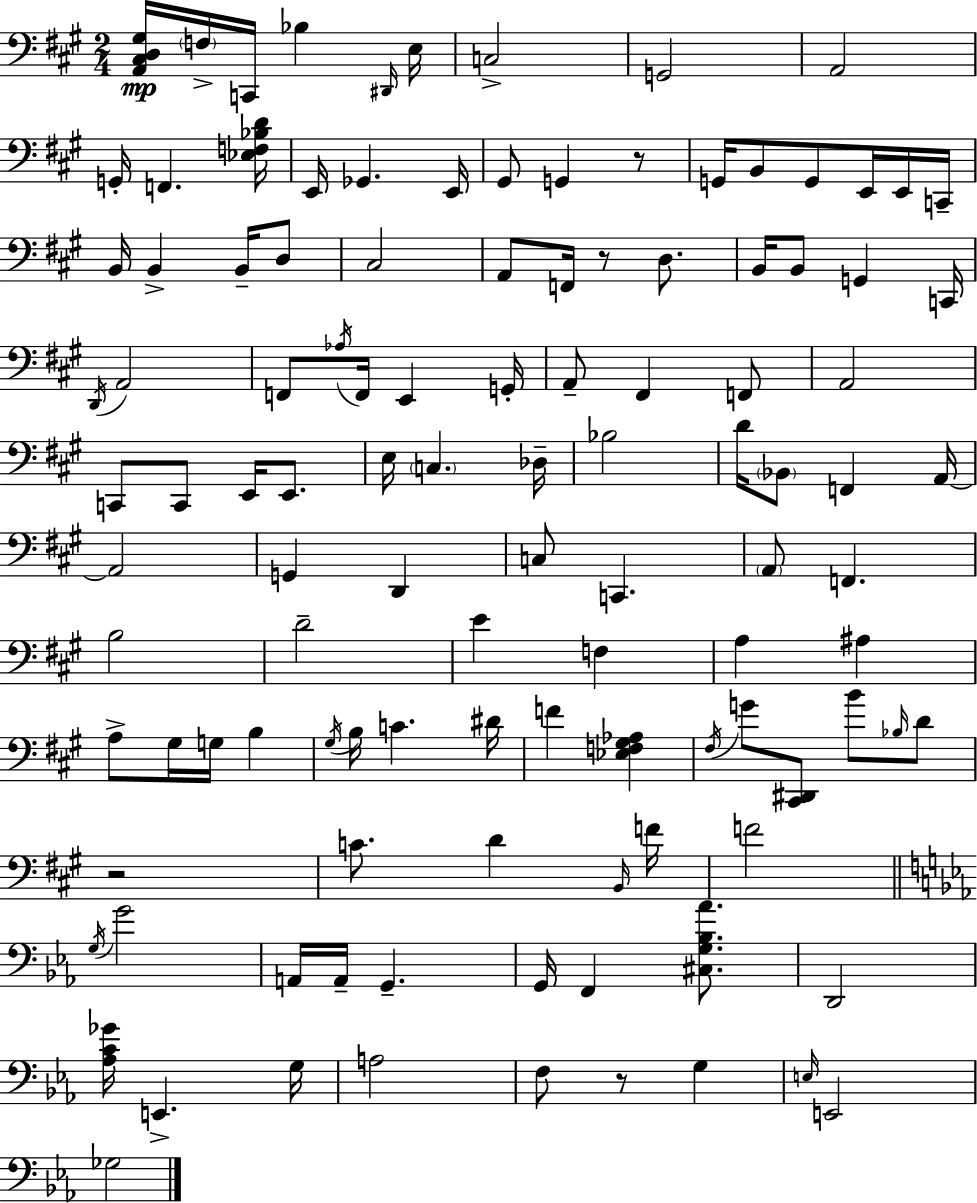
X:1
T:
M:2/4
L:1/8
K:A clef=bass
!mp![A,,C,D,G,]/2 !accent!=F,/2 =C,,/2 _B,2 {^D,,/2} E,/2 | !accent!=C,4 | =G,,4 | A,,4 |
.=G,,/2 =F,,3 [_E,=F,_B,D]/2 | E,,/2 _G,,3 E,,/2 | G,, =G,,2 z | =G,,/2 B,, =G,, E,,/2 E,,/2 !tenuto!=C,,/2 |
B,,/2 !accent!B,,2 !tenuto!B,,/2 D, | C,4 | A,, =F,,/2 z D,3/2 | B,,/2 B,, =G,,2 =C,,/2 |
{/D,,/2} A,,4 | =F,, {/_A,/2} =F,,/2 E,,2 .=G,,/2 | !tenuto!A,, F,,2 =F,, | A,,4 |
=C,, =C,, E,,/2 E,,3/2 | E,/2 =C,3 !tenuto!_D,/2 | _B,4 | D/2 _B,, =F,,2 A,,/2- |
A,,4 | =G,,2 D,,2 | =C, =C,,3 | A,, =F,,3 |
B,4 | !tenuto!D4 | E2 =F,2 | A,2 ^A,2 |
!accent!A, G,/2 =G,/2 B,2 | {/G,/2} B,/2 =C3 ^D/2 | =F2 [_E,=F,G,_A,]2 | {/F,/2} =G [C,,^D,,] B {_B,/2} =D |
z4 | =C3/2 D2 {B,,/2} =F/2 | =F4 ||
K:Eb clef=bass
{/G,/2} G4 | =A,,/2 !tenuto!=A,,/2 !tenuto!G,,3 | G,,/2 F,,2 [^C,G,B,A]3/2 | D,,4 |
[A,C_G]/2 !accent!=E,,3 =G,/2 | =A,4 | F, z G,2 | {=E,/2} =E,,4 |
_G,4 |]